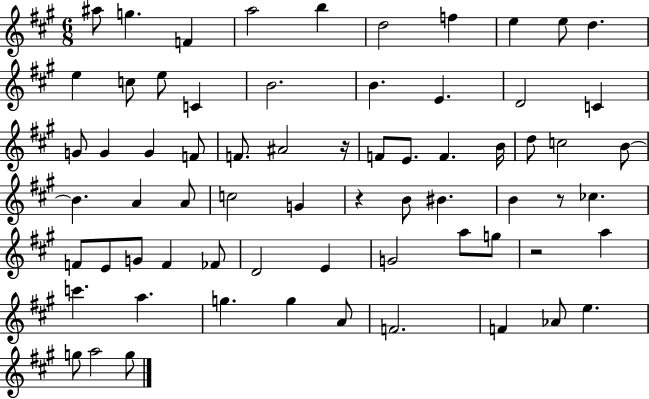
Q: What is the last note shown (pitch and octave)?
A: G5